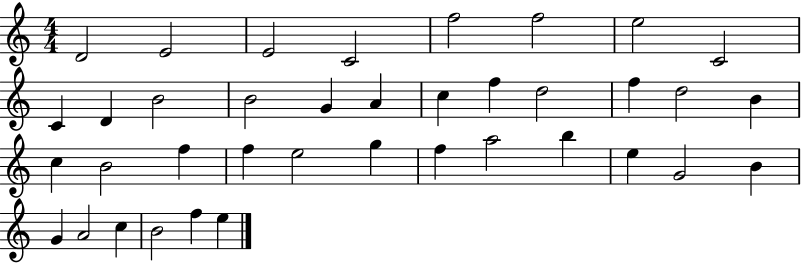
X:1
T:
M:4/4
L:1/8
K:C
D4 E4 | E4 C4 | f4 f4 | e4 C4 |
C2 D2 B4 | B4 G2 A2 | c2 f2 d4 | f2 d4 B2 |
c2 B4 f2 | f2 e4 g2 | f2 a4 b2 | e2 G4 B2 |
G2 A4 c2 | B4 f2 e2 |]